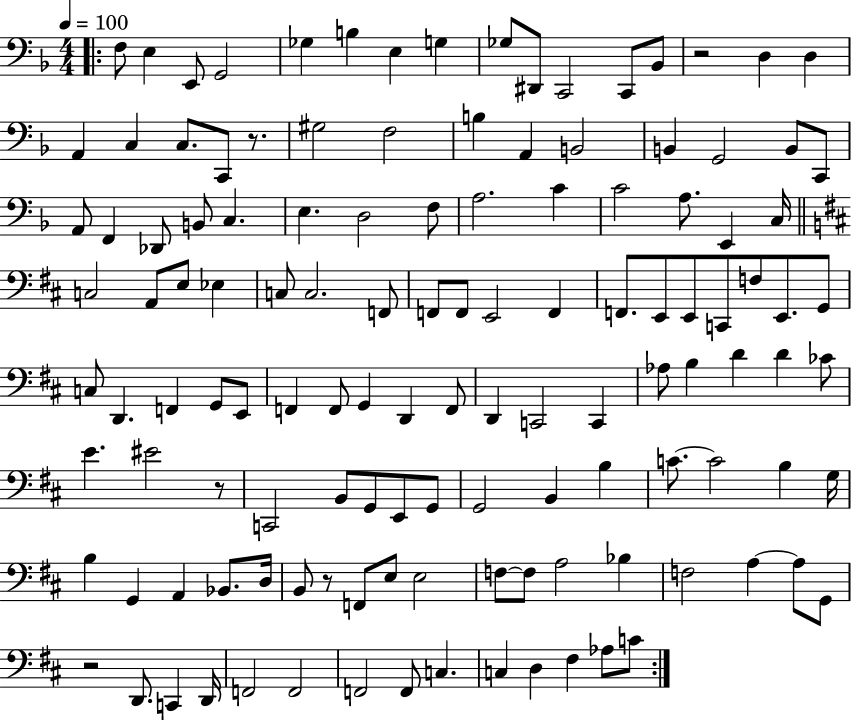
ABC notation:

X:1
T:
M:4/4
L:1/8
Q:1/4=100
K:F clef=bass
|: F, E,2 E,, G,,4 | _G,2 =B,2 E,2 =G,2 | _G, ^D,, C,,4 C,, B,, | z4 D,2 D,2 |
A,,2 C,2 C,3/2 C,, z3/2 | ^G,4 F,4 | =B,2 A,,2 =B,,4 | =B,,2 G,,4 =B,, C,, |
A,, F,,2 _D,, =B,, C,3 | E,3 D,4 F, | A,6 C2 | C4 A,3/2 E,,2 C,/2 ||
K:Bm clef=bass
=C,4 A,, E, _E,2 | =C, =C,6 =F,, | =F,, =F,, E,,4 =F,,2 | =F,,3/2 E,, E,, =C,, =F, E,,3/2 G,, |
=C, D,,3 =F,,2 G,, E,, | =F,,2 =F,, G,,2 D,,2 =F,, | D,,2 =C,,4 =C,,2 | _A, B,2 D2 D2 _C |
E3 ^E4 z | =C,,4 B,, G,, E,, G,, | G,,4 B,,2 B,2 | =C3/2- =C4 B,2 G,/2 |
B,2 G,,2 A,,2 _B,,3/2 D,/2 | B,, z =F,, E, E,4 | =F,- =F, A,4 _B,2 | =F,4 A,2- A, G,, |
z4 D,,3/2 =C,,2 D,,/2 | =F,,4 =F,,4 | =F,,4 =F,, =C,3 | =C,2 D,2 F,2 _A, =C :|